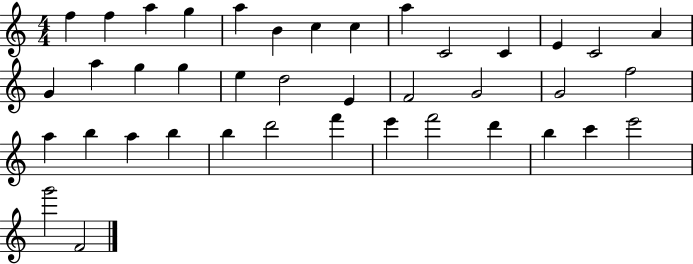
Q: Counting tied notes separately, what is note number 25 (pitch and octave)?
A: F5